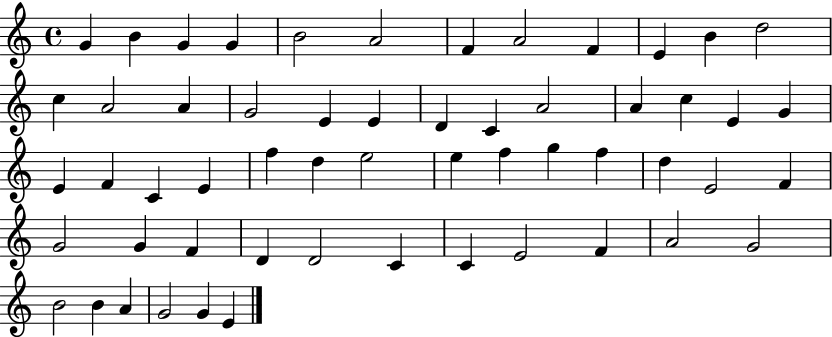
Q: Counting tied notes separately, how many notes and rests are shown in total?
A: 56